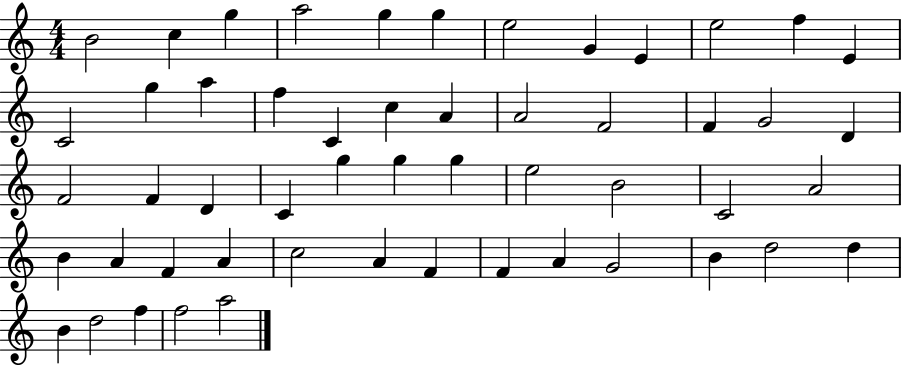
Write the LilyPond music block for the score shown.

{
  \clef treble
  \numericTimeSignature
  \time 4/4
  \key c \major
  b'2 c''4 g''4 | a''2 g''4 g''4 | e''2 g'4 e'4 | e''2 f''4 e'4 | \break c'2 g''4 a''4 | f''4 c'4 c''4 a'4 | a'2 f'2 | f'4 g'2 d'4 | \break f'2 f'4 d'4 | c'4 g''4 g''4 g''4 | e''2 b'2 | c'2 a'2 | \break b'4 a'4 f'4 a'4 | c''2 a'4 f'4 | f'4 a'4 g'2 | b'4 d''2 d''4 | \break b'4 d''2 f''4 | f''2 a''2 | \bar "|."
}